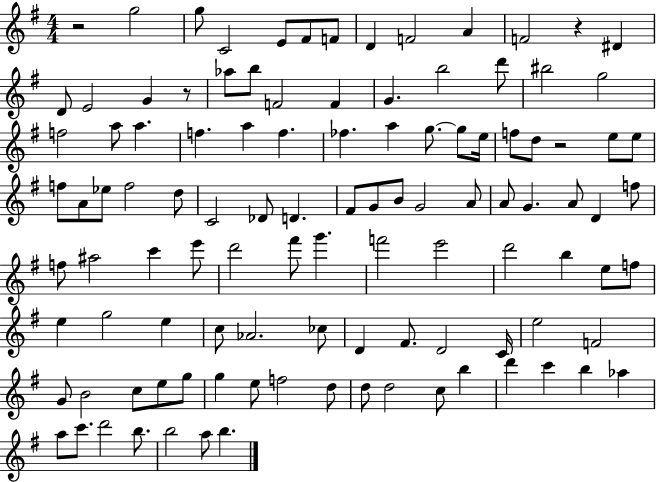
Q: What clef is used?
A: treble